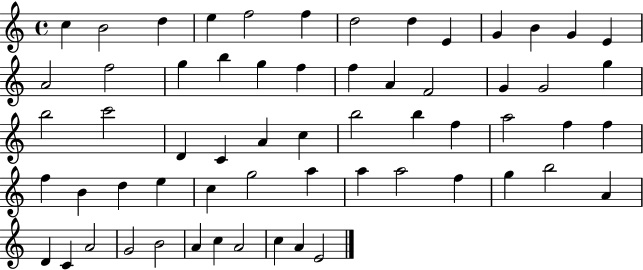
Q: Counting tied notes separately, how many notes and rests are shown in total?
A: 61